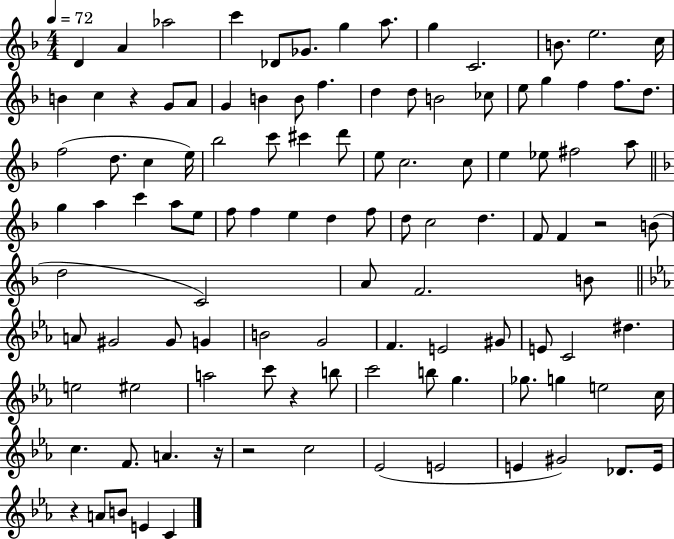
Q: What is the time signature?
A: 4/4